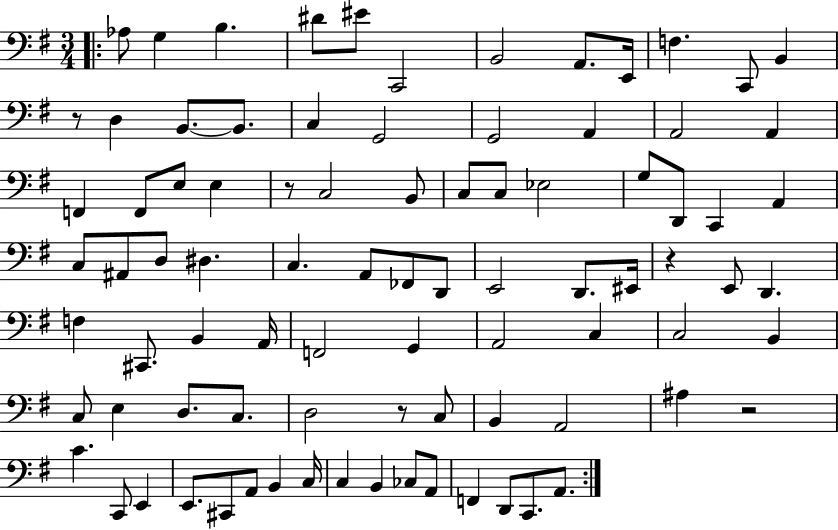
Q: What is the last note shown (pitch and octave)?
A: A2